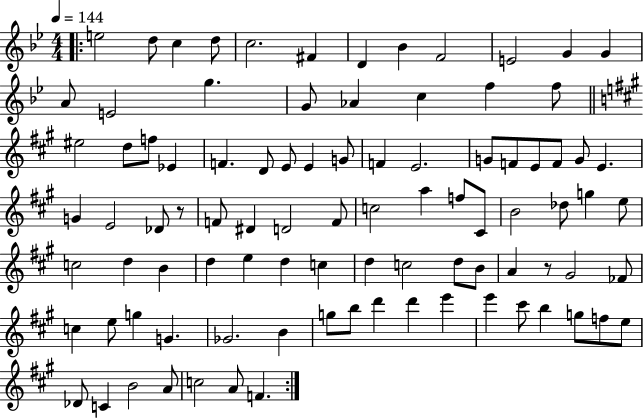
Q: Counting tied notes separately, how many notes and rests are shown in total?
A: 92